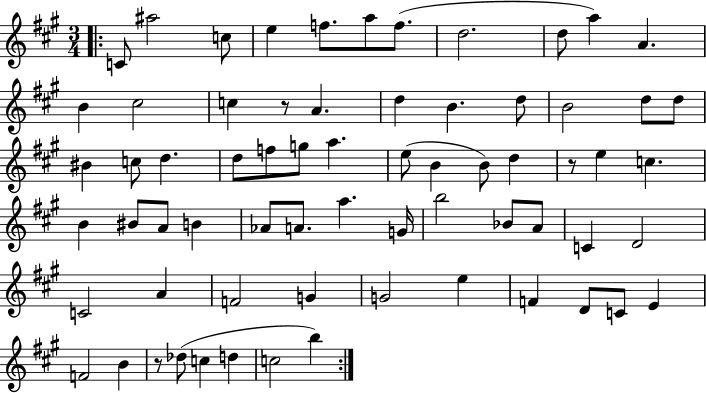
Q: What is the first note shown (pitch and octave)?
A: C4